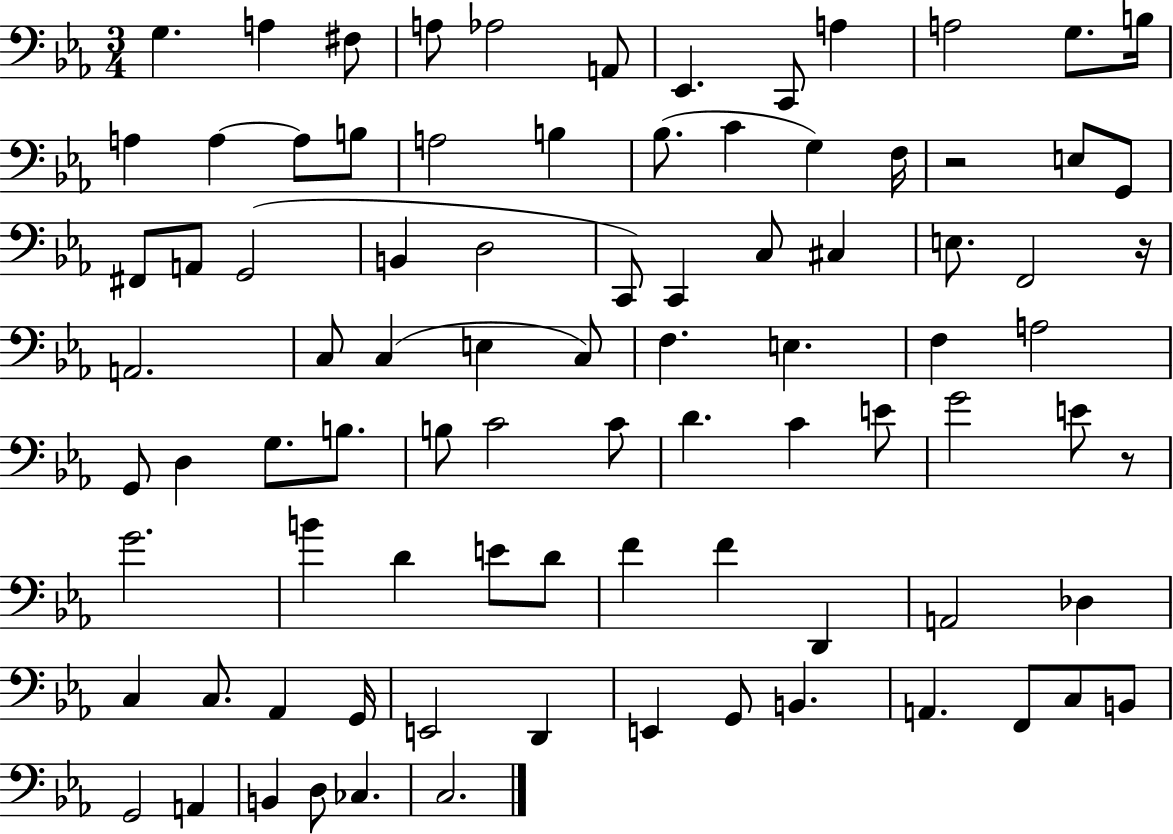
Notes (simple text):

G3/q. A3/q F#3/e A3/e Ab3/h A2/e Eb2/q. C2/e A3/q A3/h G3/e. B3/s A3/q A3/q A3/e B3/e A3/h B3/q Bb3/e. C4/q G3/q F3/s R/h E3/e G2/e F#2/e A2/e G2/h B2/q D3/h C2/e C2/q C3/e C#3/q E3/e. F2/h R/s A2/h. C3/e C3/q E3/q C3/e F3/q. E3/q. F3/q A3/h G2/e D3/q G3/e. B3/e. B3/e C4/h C4/e D4/q. C4/q E4/e G4/h E4/e R/e G4/h. B4/q D4/q E4/e D4/e F4/q F4/q D2/q A2/h Db3/q C3/q C3/e. Ab2/q G2/s E2/h D2/q E2/q G2/e B2/q. A2/q. F2/e C3/e B2/e G2/h A2/q B2/q D3/e Cb3/q. C3/h.